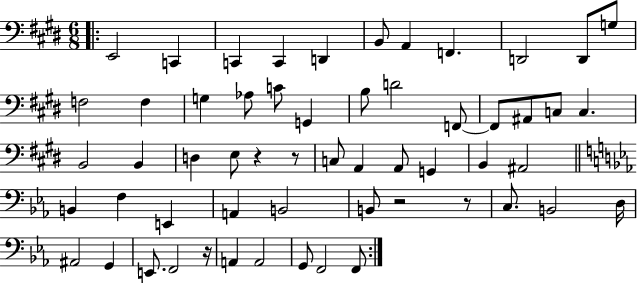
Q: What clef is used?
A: bass